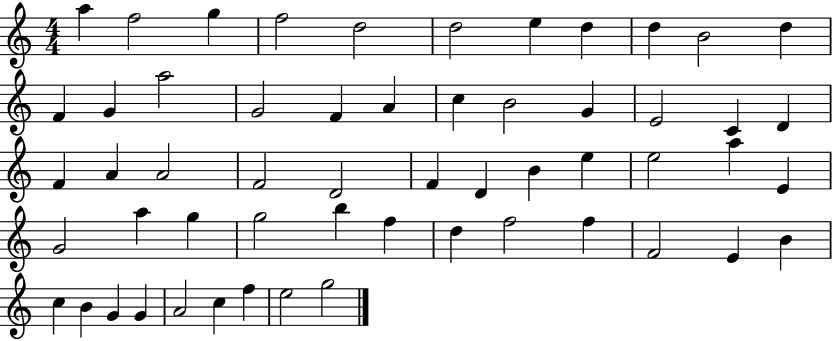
X:1
T:
M:4/4
L:1/8
K:C
a2 f4 g2 | f4 d4 | d4 e2 d2 | d2 B4 d2 |
F2 G2 a4 | G4 F2 A2 | c2 B4 G2 | E4 C2 D2 |
F2 A2 A4 | F4 D4 | F2 D2 B2 e2 | e4 a2 E2 |
G4 a2 g2 | g4 b2 f2 | d2 f4 f2 | F4 E2 B2 |
c2 B2 G2 G2 | A4 c2 f2 | e4 g4 |]